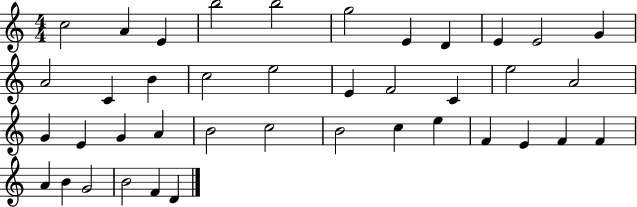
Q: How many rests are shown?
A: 0